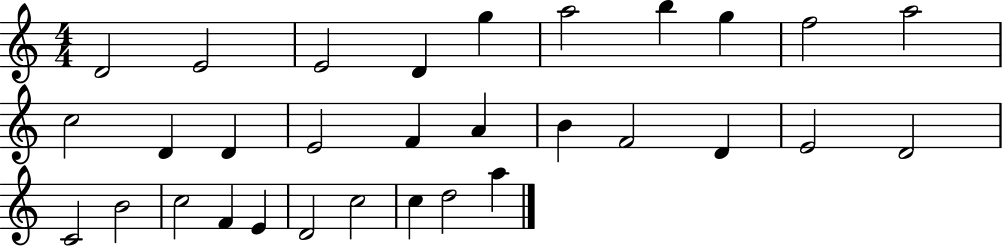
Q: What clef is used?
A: treble